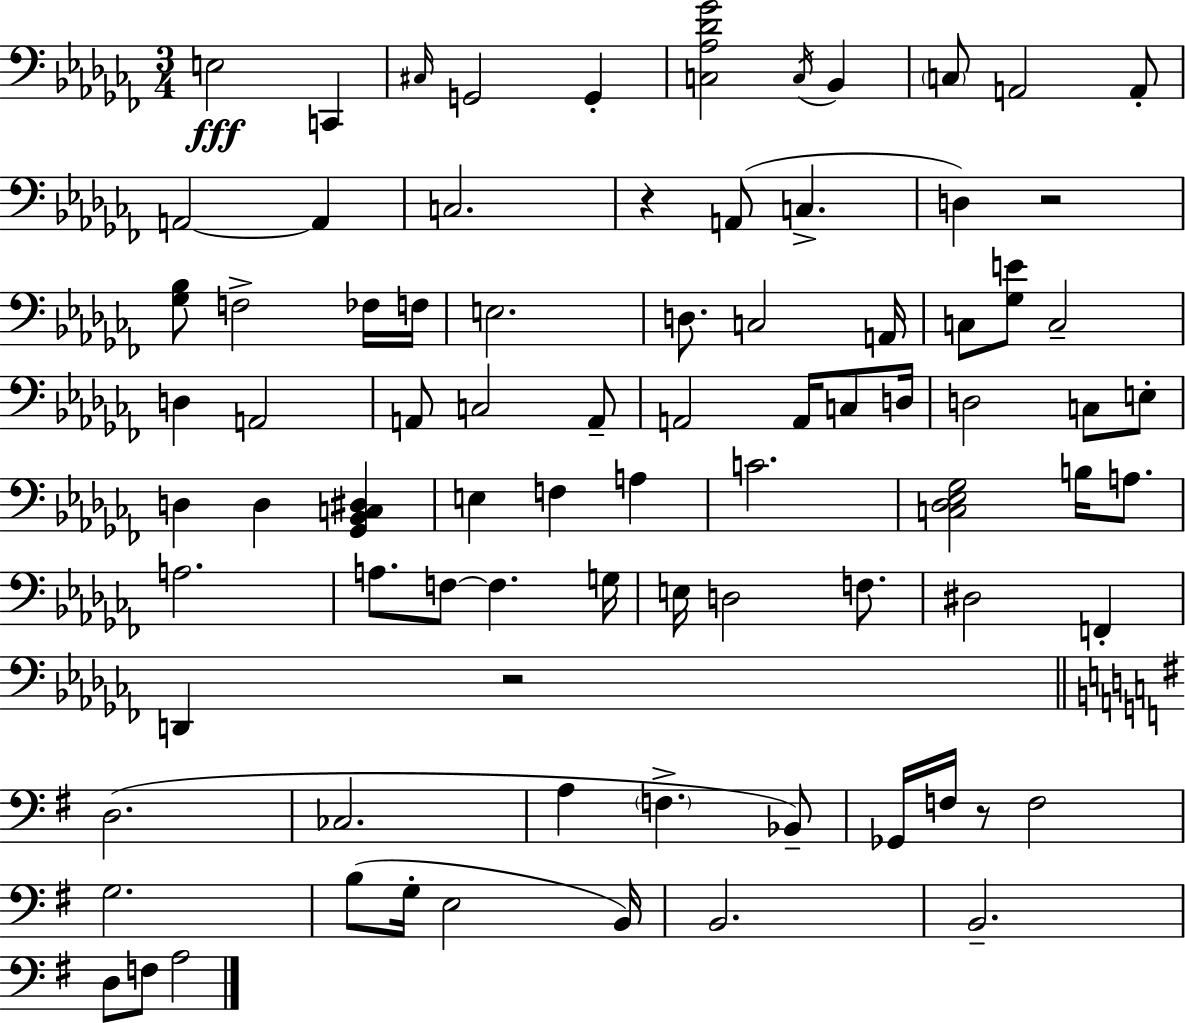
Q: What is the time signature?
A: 3/4